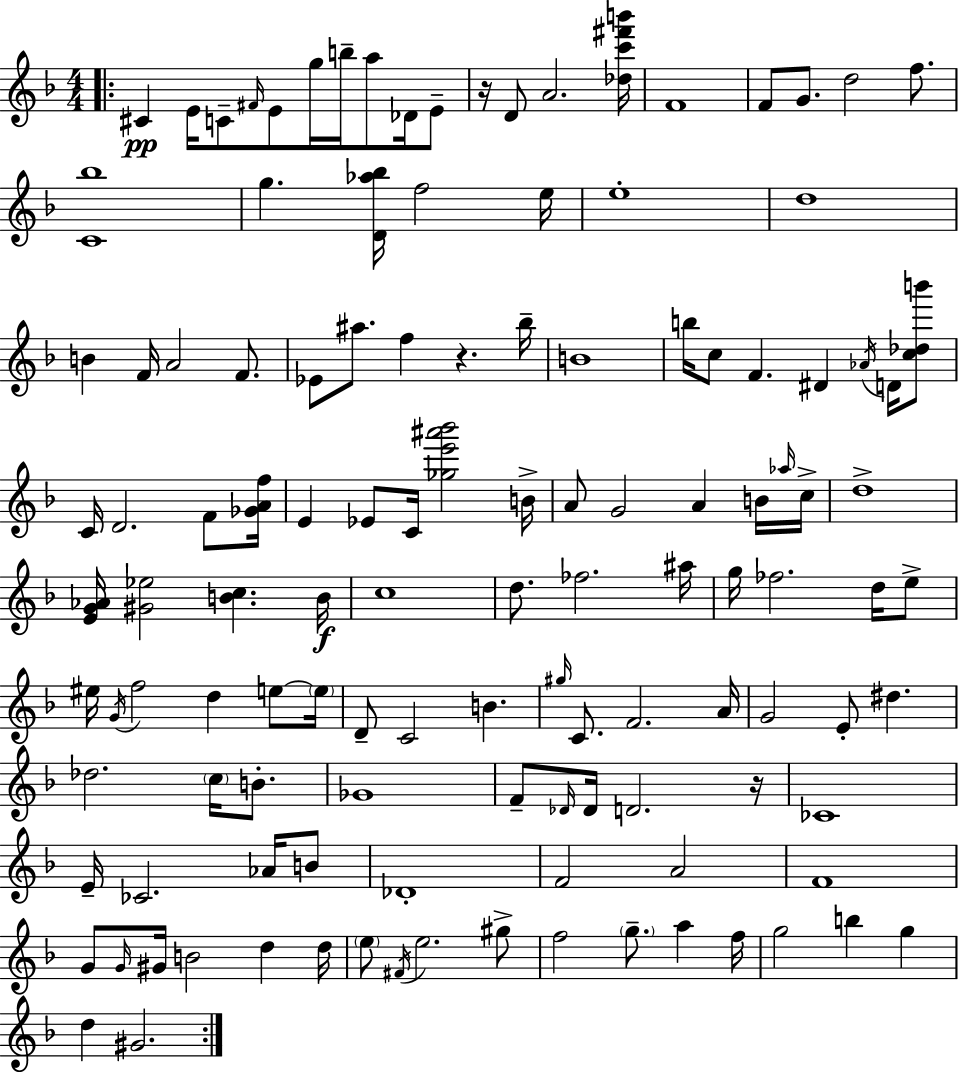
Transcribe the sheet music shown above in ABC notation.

X:1
T:
M:4/4
L:1/8
K:F
|: !pp!^C2 E/2 !tenuto!=C {^F/2} E g/2 !tenuto!=b/2 a _D/2 !tenuto!E | z/2 D A6 [_dc'^f'=b']/2 | F8 | F G3/2 d4 f3/2 |
[Cb]8 | g3 [D_ab]/2 f4 e/2 | .e8 | d8 |
=B2 F/2 A4 F3/2 | _E ^a3/2 f2 z3 !tenuto!b/2 | =B8 | =b/2 c F3 ^D2 {/_A/2} =D/2 [c_d=b'] |
C/2 D6 F [_GAf]/2 | E2 _E C/2 [_g=e'^a'b']4 !accent!=B/2 | A G4 A2 =B/2 {_a/2} !accent!c/2 | !accent!d8 |
[EG_A]/2 [^G_e]4 [=Bc]3 !f!=B/2 | c8 | d3/2 _f6 ^a/2 | g/2 _f6 d/2 !accent!e |
^e/2 {/G/2} f4 d2 =e- =e/2 | !tenuto!D C4 =B3 | {^g/2} C3/2 F6 A/2 | G4 .E ^d3 |
_d6 c/2 .=B3/2 | _G8 | !tenuto!F {_D/2} _D/2 =D6 z/2 | _C8 |
!tenuto!E/2 _C6 _A/2 =B | ._D8 | F4 A4 | F8 |
G {G/2} ^G/2 =B4 d2 d/2 | e {/^F/2} e6 !accent!^g | f4 !tenuto!g3/2 a2 f/2 | g4 =b2 g2 |
d2 ^G6 :|